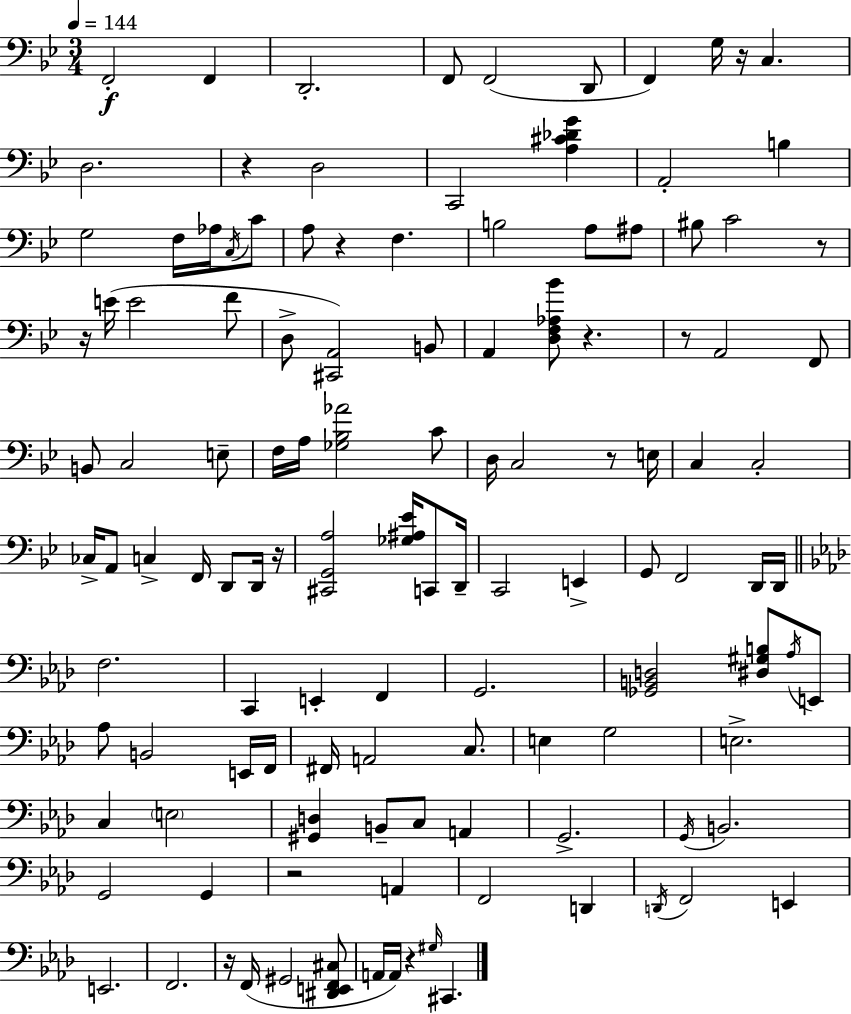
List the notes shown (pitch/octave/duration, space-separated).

F2/h F2/q D2/h. F2/e F2/h D2/e F2/q G3/s R/s C3/q. D3/h. R/q D3/h C2/h [A3,C#4,Db4,G4]/q A2/h B3/q G3/h F3/s Ab3/s {C3/s} C4/e A3/e R/q F3/q. B3/h A3/e A#3/e B#3/e C4/h R/e R/s E4/s E4/h F4/e D3/e [C#2,A2]/h B2/e A2/q [D3,F3,Ab3,Bb4]/e R/q. R/e A2/h F2/e B2/e C3/h E3/e F3/s A3/s [Gb3,Bb3,Ab4]/h C4/e D3/s C3/h R/e E3/s C3/q C3/h Cb3/s A2/e C3/q F2/s D2/e D2/s R/s [C#2,G2,A3]/h [Gb3,A#3,Eb4]/s C2/e D2/s C2/h E2/q G2/e F2/h D2/s D2/s F3/h. C2/q E2/q F2/q G2/h. [Gb2,B2,D3]/h [D#3,G#3,B3]/e {Ab3/s} E2/e Ab3/e B2/h E2/s F2/s F#2/s A2/h C3/e. E3/q G3/h E3/h. C3/q E3/h [G#2,D3]/q B2/e C3/e A2/q G2/h. {G2/s} B2/h. G2/h G2/q R/h A2/q F2/h D2/q {D2/s} F2/h E2/q E2/h. F2/h. R/s F2/s G#2/h [D#2,E2,F2,C#3]/e A2/s A2/s R/q {G#3/s} C#2/q.